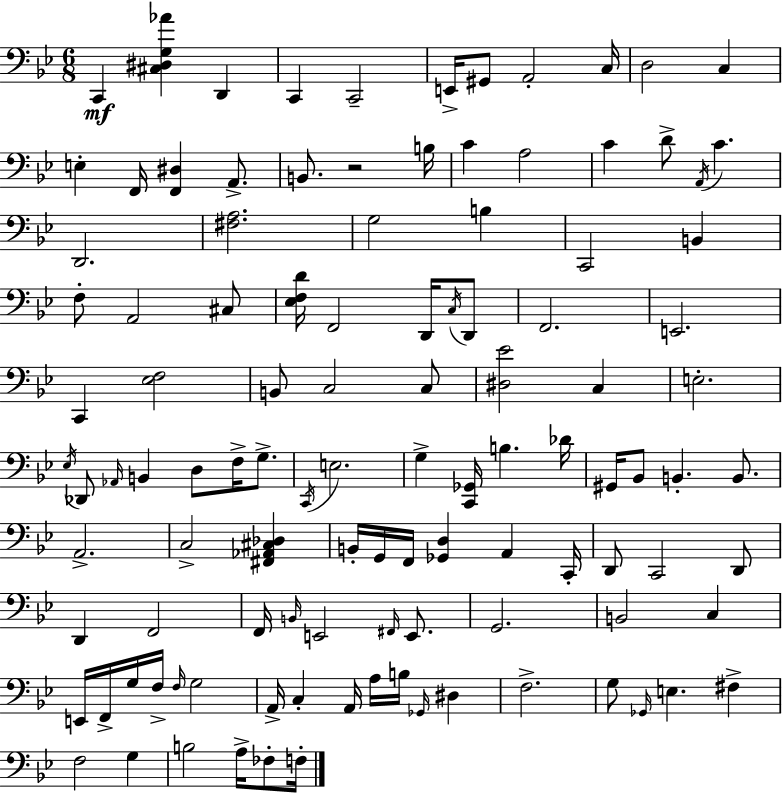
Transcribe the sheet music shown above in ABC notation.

X:1
T:
M:6/8
L:1/8
K:Gm clef=bass
!mf!C,,2 [^C,^D,G,_A]2 =D,,2 | C,,2 !tenuto!C,,4 | !accent!=E,,/2 ^G,, .A,,4 C,/2 | D,4 C,2 |
.=E,2 F,,/2 [F,,^D,]2 !accent!A,,3/2 | =B,,3/2 z4 =B,/2 | C2 A,4 | C2 !accent!D {/A,,/2} C3 |
D,,6 | [^F,A,]6 | G,4 =B,2 | C,,4 =B,,2 |
.F, A,,4 ^C, | [E,F,D]/2 F,,4 D,,/2 {/C,/2} D,, | F,,6 | =E,,6 |
C,,2 [E,F,]4 | =B,, C,4 C, | [^D,E]4 C,2 | .=E,6 |
{/E,/2} _D,, {_A,,/2} =B,,2 =D, !accent!F,/2 !accent!G,3/2 | {/C,,/2} =E,6 | !accent!G,2 [C,,_G,,]/2 =B,3 _D/2 | ^G,,/2 B,, .=B,,3 =B,,3/2 |
!accent!A,,6 | !accent!C,4 [^F,,_A,,^C,_D,]2 | .=B,,/2 G,,/2 F,,/2 [_G,,D,]2 A,,2 .C,,/2 | D,, C,,4 D,, |
D,,2 F,,4 | F,,/2 {=B,,/2} =E,,4 {^F,,/2} =E,,3/2 | G,,6 | =B,,4 C,2 |
=E,,/2 !accent!F,,/2 G,/2 !accent!F,/2 {F,/2} G,4 | !accent!A,,/2 .C,2 A,,/2 A,/2 =B,/2 {_G,,/2} ^D,2 | !accent!F,6 | G, {_G,,/2} =E,3 !accent!^F,2 |
F,4 G,2 | =B,4 !accent!A,/2 ._F, .=F,/2 |]